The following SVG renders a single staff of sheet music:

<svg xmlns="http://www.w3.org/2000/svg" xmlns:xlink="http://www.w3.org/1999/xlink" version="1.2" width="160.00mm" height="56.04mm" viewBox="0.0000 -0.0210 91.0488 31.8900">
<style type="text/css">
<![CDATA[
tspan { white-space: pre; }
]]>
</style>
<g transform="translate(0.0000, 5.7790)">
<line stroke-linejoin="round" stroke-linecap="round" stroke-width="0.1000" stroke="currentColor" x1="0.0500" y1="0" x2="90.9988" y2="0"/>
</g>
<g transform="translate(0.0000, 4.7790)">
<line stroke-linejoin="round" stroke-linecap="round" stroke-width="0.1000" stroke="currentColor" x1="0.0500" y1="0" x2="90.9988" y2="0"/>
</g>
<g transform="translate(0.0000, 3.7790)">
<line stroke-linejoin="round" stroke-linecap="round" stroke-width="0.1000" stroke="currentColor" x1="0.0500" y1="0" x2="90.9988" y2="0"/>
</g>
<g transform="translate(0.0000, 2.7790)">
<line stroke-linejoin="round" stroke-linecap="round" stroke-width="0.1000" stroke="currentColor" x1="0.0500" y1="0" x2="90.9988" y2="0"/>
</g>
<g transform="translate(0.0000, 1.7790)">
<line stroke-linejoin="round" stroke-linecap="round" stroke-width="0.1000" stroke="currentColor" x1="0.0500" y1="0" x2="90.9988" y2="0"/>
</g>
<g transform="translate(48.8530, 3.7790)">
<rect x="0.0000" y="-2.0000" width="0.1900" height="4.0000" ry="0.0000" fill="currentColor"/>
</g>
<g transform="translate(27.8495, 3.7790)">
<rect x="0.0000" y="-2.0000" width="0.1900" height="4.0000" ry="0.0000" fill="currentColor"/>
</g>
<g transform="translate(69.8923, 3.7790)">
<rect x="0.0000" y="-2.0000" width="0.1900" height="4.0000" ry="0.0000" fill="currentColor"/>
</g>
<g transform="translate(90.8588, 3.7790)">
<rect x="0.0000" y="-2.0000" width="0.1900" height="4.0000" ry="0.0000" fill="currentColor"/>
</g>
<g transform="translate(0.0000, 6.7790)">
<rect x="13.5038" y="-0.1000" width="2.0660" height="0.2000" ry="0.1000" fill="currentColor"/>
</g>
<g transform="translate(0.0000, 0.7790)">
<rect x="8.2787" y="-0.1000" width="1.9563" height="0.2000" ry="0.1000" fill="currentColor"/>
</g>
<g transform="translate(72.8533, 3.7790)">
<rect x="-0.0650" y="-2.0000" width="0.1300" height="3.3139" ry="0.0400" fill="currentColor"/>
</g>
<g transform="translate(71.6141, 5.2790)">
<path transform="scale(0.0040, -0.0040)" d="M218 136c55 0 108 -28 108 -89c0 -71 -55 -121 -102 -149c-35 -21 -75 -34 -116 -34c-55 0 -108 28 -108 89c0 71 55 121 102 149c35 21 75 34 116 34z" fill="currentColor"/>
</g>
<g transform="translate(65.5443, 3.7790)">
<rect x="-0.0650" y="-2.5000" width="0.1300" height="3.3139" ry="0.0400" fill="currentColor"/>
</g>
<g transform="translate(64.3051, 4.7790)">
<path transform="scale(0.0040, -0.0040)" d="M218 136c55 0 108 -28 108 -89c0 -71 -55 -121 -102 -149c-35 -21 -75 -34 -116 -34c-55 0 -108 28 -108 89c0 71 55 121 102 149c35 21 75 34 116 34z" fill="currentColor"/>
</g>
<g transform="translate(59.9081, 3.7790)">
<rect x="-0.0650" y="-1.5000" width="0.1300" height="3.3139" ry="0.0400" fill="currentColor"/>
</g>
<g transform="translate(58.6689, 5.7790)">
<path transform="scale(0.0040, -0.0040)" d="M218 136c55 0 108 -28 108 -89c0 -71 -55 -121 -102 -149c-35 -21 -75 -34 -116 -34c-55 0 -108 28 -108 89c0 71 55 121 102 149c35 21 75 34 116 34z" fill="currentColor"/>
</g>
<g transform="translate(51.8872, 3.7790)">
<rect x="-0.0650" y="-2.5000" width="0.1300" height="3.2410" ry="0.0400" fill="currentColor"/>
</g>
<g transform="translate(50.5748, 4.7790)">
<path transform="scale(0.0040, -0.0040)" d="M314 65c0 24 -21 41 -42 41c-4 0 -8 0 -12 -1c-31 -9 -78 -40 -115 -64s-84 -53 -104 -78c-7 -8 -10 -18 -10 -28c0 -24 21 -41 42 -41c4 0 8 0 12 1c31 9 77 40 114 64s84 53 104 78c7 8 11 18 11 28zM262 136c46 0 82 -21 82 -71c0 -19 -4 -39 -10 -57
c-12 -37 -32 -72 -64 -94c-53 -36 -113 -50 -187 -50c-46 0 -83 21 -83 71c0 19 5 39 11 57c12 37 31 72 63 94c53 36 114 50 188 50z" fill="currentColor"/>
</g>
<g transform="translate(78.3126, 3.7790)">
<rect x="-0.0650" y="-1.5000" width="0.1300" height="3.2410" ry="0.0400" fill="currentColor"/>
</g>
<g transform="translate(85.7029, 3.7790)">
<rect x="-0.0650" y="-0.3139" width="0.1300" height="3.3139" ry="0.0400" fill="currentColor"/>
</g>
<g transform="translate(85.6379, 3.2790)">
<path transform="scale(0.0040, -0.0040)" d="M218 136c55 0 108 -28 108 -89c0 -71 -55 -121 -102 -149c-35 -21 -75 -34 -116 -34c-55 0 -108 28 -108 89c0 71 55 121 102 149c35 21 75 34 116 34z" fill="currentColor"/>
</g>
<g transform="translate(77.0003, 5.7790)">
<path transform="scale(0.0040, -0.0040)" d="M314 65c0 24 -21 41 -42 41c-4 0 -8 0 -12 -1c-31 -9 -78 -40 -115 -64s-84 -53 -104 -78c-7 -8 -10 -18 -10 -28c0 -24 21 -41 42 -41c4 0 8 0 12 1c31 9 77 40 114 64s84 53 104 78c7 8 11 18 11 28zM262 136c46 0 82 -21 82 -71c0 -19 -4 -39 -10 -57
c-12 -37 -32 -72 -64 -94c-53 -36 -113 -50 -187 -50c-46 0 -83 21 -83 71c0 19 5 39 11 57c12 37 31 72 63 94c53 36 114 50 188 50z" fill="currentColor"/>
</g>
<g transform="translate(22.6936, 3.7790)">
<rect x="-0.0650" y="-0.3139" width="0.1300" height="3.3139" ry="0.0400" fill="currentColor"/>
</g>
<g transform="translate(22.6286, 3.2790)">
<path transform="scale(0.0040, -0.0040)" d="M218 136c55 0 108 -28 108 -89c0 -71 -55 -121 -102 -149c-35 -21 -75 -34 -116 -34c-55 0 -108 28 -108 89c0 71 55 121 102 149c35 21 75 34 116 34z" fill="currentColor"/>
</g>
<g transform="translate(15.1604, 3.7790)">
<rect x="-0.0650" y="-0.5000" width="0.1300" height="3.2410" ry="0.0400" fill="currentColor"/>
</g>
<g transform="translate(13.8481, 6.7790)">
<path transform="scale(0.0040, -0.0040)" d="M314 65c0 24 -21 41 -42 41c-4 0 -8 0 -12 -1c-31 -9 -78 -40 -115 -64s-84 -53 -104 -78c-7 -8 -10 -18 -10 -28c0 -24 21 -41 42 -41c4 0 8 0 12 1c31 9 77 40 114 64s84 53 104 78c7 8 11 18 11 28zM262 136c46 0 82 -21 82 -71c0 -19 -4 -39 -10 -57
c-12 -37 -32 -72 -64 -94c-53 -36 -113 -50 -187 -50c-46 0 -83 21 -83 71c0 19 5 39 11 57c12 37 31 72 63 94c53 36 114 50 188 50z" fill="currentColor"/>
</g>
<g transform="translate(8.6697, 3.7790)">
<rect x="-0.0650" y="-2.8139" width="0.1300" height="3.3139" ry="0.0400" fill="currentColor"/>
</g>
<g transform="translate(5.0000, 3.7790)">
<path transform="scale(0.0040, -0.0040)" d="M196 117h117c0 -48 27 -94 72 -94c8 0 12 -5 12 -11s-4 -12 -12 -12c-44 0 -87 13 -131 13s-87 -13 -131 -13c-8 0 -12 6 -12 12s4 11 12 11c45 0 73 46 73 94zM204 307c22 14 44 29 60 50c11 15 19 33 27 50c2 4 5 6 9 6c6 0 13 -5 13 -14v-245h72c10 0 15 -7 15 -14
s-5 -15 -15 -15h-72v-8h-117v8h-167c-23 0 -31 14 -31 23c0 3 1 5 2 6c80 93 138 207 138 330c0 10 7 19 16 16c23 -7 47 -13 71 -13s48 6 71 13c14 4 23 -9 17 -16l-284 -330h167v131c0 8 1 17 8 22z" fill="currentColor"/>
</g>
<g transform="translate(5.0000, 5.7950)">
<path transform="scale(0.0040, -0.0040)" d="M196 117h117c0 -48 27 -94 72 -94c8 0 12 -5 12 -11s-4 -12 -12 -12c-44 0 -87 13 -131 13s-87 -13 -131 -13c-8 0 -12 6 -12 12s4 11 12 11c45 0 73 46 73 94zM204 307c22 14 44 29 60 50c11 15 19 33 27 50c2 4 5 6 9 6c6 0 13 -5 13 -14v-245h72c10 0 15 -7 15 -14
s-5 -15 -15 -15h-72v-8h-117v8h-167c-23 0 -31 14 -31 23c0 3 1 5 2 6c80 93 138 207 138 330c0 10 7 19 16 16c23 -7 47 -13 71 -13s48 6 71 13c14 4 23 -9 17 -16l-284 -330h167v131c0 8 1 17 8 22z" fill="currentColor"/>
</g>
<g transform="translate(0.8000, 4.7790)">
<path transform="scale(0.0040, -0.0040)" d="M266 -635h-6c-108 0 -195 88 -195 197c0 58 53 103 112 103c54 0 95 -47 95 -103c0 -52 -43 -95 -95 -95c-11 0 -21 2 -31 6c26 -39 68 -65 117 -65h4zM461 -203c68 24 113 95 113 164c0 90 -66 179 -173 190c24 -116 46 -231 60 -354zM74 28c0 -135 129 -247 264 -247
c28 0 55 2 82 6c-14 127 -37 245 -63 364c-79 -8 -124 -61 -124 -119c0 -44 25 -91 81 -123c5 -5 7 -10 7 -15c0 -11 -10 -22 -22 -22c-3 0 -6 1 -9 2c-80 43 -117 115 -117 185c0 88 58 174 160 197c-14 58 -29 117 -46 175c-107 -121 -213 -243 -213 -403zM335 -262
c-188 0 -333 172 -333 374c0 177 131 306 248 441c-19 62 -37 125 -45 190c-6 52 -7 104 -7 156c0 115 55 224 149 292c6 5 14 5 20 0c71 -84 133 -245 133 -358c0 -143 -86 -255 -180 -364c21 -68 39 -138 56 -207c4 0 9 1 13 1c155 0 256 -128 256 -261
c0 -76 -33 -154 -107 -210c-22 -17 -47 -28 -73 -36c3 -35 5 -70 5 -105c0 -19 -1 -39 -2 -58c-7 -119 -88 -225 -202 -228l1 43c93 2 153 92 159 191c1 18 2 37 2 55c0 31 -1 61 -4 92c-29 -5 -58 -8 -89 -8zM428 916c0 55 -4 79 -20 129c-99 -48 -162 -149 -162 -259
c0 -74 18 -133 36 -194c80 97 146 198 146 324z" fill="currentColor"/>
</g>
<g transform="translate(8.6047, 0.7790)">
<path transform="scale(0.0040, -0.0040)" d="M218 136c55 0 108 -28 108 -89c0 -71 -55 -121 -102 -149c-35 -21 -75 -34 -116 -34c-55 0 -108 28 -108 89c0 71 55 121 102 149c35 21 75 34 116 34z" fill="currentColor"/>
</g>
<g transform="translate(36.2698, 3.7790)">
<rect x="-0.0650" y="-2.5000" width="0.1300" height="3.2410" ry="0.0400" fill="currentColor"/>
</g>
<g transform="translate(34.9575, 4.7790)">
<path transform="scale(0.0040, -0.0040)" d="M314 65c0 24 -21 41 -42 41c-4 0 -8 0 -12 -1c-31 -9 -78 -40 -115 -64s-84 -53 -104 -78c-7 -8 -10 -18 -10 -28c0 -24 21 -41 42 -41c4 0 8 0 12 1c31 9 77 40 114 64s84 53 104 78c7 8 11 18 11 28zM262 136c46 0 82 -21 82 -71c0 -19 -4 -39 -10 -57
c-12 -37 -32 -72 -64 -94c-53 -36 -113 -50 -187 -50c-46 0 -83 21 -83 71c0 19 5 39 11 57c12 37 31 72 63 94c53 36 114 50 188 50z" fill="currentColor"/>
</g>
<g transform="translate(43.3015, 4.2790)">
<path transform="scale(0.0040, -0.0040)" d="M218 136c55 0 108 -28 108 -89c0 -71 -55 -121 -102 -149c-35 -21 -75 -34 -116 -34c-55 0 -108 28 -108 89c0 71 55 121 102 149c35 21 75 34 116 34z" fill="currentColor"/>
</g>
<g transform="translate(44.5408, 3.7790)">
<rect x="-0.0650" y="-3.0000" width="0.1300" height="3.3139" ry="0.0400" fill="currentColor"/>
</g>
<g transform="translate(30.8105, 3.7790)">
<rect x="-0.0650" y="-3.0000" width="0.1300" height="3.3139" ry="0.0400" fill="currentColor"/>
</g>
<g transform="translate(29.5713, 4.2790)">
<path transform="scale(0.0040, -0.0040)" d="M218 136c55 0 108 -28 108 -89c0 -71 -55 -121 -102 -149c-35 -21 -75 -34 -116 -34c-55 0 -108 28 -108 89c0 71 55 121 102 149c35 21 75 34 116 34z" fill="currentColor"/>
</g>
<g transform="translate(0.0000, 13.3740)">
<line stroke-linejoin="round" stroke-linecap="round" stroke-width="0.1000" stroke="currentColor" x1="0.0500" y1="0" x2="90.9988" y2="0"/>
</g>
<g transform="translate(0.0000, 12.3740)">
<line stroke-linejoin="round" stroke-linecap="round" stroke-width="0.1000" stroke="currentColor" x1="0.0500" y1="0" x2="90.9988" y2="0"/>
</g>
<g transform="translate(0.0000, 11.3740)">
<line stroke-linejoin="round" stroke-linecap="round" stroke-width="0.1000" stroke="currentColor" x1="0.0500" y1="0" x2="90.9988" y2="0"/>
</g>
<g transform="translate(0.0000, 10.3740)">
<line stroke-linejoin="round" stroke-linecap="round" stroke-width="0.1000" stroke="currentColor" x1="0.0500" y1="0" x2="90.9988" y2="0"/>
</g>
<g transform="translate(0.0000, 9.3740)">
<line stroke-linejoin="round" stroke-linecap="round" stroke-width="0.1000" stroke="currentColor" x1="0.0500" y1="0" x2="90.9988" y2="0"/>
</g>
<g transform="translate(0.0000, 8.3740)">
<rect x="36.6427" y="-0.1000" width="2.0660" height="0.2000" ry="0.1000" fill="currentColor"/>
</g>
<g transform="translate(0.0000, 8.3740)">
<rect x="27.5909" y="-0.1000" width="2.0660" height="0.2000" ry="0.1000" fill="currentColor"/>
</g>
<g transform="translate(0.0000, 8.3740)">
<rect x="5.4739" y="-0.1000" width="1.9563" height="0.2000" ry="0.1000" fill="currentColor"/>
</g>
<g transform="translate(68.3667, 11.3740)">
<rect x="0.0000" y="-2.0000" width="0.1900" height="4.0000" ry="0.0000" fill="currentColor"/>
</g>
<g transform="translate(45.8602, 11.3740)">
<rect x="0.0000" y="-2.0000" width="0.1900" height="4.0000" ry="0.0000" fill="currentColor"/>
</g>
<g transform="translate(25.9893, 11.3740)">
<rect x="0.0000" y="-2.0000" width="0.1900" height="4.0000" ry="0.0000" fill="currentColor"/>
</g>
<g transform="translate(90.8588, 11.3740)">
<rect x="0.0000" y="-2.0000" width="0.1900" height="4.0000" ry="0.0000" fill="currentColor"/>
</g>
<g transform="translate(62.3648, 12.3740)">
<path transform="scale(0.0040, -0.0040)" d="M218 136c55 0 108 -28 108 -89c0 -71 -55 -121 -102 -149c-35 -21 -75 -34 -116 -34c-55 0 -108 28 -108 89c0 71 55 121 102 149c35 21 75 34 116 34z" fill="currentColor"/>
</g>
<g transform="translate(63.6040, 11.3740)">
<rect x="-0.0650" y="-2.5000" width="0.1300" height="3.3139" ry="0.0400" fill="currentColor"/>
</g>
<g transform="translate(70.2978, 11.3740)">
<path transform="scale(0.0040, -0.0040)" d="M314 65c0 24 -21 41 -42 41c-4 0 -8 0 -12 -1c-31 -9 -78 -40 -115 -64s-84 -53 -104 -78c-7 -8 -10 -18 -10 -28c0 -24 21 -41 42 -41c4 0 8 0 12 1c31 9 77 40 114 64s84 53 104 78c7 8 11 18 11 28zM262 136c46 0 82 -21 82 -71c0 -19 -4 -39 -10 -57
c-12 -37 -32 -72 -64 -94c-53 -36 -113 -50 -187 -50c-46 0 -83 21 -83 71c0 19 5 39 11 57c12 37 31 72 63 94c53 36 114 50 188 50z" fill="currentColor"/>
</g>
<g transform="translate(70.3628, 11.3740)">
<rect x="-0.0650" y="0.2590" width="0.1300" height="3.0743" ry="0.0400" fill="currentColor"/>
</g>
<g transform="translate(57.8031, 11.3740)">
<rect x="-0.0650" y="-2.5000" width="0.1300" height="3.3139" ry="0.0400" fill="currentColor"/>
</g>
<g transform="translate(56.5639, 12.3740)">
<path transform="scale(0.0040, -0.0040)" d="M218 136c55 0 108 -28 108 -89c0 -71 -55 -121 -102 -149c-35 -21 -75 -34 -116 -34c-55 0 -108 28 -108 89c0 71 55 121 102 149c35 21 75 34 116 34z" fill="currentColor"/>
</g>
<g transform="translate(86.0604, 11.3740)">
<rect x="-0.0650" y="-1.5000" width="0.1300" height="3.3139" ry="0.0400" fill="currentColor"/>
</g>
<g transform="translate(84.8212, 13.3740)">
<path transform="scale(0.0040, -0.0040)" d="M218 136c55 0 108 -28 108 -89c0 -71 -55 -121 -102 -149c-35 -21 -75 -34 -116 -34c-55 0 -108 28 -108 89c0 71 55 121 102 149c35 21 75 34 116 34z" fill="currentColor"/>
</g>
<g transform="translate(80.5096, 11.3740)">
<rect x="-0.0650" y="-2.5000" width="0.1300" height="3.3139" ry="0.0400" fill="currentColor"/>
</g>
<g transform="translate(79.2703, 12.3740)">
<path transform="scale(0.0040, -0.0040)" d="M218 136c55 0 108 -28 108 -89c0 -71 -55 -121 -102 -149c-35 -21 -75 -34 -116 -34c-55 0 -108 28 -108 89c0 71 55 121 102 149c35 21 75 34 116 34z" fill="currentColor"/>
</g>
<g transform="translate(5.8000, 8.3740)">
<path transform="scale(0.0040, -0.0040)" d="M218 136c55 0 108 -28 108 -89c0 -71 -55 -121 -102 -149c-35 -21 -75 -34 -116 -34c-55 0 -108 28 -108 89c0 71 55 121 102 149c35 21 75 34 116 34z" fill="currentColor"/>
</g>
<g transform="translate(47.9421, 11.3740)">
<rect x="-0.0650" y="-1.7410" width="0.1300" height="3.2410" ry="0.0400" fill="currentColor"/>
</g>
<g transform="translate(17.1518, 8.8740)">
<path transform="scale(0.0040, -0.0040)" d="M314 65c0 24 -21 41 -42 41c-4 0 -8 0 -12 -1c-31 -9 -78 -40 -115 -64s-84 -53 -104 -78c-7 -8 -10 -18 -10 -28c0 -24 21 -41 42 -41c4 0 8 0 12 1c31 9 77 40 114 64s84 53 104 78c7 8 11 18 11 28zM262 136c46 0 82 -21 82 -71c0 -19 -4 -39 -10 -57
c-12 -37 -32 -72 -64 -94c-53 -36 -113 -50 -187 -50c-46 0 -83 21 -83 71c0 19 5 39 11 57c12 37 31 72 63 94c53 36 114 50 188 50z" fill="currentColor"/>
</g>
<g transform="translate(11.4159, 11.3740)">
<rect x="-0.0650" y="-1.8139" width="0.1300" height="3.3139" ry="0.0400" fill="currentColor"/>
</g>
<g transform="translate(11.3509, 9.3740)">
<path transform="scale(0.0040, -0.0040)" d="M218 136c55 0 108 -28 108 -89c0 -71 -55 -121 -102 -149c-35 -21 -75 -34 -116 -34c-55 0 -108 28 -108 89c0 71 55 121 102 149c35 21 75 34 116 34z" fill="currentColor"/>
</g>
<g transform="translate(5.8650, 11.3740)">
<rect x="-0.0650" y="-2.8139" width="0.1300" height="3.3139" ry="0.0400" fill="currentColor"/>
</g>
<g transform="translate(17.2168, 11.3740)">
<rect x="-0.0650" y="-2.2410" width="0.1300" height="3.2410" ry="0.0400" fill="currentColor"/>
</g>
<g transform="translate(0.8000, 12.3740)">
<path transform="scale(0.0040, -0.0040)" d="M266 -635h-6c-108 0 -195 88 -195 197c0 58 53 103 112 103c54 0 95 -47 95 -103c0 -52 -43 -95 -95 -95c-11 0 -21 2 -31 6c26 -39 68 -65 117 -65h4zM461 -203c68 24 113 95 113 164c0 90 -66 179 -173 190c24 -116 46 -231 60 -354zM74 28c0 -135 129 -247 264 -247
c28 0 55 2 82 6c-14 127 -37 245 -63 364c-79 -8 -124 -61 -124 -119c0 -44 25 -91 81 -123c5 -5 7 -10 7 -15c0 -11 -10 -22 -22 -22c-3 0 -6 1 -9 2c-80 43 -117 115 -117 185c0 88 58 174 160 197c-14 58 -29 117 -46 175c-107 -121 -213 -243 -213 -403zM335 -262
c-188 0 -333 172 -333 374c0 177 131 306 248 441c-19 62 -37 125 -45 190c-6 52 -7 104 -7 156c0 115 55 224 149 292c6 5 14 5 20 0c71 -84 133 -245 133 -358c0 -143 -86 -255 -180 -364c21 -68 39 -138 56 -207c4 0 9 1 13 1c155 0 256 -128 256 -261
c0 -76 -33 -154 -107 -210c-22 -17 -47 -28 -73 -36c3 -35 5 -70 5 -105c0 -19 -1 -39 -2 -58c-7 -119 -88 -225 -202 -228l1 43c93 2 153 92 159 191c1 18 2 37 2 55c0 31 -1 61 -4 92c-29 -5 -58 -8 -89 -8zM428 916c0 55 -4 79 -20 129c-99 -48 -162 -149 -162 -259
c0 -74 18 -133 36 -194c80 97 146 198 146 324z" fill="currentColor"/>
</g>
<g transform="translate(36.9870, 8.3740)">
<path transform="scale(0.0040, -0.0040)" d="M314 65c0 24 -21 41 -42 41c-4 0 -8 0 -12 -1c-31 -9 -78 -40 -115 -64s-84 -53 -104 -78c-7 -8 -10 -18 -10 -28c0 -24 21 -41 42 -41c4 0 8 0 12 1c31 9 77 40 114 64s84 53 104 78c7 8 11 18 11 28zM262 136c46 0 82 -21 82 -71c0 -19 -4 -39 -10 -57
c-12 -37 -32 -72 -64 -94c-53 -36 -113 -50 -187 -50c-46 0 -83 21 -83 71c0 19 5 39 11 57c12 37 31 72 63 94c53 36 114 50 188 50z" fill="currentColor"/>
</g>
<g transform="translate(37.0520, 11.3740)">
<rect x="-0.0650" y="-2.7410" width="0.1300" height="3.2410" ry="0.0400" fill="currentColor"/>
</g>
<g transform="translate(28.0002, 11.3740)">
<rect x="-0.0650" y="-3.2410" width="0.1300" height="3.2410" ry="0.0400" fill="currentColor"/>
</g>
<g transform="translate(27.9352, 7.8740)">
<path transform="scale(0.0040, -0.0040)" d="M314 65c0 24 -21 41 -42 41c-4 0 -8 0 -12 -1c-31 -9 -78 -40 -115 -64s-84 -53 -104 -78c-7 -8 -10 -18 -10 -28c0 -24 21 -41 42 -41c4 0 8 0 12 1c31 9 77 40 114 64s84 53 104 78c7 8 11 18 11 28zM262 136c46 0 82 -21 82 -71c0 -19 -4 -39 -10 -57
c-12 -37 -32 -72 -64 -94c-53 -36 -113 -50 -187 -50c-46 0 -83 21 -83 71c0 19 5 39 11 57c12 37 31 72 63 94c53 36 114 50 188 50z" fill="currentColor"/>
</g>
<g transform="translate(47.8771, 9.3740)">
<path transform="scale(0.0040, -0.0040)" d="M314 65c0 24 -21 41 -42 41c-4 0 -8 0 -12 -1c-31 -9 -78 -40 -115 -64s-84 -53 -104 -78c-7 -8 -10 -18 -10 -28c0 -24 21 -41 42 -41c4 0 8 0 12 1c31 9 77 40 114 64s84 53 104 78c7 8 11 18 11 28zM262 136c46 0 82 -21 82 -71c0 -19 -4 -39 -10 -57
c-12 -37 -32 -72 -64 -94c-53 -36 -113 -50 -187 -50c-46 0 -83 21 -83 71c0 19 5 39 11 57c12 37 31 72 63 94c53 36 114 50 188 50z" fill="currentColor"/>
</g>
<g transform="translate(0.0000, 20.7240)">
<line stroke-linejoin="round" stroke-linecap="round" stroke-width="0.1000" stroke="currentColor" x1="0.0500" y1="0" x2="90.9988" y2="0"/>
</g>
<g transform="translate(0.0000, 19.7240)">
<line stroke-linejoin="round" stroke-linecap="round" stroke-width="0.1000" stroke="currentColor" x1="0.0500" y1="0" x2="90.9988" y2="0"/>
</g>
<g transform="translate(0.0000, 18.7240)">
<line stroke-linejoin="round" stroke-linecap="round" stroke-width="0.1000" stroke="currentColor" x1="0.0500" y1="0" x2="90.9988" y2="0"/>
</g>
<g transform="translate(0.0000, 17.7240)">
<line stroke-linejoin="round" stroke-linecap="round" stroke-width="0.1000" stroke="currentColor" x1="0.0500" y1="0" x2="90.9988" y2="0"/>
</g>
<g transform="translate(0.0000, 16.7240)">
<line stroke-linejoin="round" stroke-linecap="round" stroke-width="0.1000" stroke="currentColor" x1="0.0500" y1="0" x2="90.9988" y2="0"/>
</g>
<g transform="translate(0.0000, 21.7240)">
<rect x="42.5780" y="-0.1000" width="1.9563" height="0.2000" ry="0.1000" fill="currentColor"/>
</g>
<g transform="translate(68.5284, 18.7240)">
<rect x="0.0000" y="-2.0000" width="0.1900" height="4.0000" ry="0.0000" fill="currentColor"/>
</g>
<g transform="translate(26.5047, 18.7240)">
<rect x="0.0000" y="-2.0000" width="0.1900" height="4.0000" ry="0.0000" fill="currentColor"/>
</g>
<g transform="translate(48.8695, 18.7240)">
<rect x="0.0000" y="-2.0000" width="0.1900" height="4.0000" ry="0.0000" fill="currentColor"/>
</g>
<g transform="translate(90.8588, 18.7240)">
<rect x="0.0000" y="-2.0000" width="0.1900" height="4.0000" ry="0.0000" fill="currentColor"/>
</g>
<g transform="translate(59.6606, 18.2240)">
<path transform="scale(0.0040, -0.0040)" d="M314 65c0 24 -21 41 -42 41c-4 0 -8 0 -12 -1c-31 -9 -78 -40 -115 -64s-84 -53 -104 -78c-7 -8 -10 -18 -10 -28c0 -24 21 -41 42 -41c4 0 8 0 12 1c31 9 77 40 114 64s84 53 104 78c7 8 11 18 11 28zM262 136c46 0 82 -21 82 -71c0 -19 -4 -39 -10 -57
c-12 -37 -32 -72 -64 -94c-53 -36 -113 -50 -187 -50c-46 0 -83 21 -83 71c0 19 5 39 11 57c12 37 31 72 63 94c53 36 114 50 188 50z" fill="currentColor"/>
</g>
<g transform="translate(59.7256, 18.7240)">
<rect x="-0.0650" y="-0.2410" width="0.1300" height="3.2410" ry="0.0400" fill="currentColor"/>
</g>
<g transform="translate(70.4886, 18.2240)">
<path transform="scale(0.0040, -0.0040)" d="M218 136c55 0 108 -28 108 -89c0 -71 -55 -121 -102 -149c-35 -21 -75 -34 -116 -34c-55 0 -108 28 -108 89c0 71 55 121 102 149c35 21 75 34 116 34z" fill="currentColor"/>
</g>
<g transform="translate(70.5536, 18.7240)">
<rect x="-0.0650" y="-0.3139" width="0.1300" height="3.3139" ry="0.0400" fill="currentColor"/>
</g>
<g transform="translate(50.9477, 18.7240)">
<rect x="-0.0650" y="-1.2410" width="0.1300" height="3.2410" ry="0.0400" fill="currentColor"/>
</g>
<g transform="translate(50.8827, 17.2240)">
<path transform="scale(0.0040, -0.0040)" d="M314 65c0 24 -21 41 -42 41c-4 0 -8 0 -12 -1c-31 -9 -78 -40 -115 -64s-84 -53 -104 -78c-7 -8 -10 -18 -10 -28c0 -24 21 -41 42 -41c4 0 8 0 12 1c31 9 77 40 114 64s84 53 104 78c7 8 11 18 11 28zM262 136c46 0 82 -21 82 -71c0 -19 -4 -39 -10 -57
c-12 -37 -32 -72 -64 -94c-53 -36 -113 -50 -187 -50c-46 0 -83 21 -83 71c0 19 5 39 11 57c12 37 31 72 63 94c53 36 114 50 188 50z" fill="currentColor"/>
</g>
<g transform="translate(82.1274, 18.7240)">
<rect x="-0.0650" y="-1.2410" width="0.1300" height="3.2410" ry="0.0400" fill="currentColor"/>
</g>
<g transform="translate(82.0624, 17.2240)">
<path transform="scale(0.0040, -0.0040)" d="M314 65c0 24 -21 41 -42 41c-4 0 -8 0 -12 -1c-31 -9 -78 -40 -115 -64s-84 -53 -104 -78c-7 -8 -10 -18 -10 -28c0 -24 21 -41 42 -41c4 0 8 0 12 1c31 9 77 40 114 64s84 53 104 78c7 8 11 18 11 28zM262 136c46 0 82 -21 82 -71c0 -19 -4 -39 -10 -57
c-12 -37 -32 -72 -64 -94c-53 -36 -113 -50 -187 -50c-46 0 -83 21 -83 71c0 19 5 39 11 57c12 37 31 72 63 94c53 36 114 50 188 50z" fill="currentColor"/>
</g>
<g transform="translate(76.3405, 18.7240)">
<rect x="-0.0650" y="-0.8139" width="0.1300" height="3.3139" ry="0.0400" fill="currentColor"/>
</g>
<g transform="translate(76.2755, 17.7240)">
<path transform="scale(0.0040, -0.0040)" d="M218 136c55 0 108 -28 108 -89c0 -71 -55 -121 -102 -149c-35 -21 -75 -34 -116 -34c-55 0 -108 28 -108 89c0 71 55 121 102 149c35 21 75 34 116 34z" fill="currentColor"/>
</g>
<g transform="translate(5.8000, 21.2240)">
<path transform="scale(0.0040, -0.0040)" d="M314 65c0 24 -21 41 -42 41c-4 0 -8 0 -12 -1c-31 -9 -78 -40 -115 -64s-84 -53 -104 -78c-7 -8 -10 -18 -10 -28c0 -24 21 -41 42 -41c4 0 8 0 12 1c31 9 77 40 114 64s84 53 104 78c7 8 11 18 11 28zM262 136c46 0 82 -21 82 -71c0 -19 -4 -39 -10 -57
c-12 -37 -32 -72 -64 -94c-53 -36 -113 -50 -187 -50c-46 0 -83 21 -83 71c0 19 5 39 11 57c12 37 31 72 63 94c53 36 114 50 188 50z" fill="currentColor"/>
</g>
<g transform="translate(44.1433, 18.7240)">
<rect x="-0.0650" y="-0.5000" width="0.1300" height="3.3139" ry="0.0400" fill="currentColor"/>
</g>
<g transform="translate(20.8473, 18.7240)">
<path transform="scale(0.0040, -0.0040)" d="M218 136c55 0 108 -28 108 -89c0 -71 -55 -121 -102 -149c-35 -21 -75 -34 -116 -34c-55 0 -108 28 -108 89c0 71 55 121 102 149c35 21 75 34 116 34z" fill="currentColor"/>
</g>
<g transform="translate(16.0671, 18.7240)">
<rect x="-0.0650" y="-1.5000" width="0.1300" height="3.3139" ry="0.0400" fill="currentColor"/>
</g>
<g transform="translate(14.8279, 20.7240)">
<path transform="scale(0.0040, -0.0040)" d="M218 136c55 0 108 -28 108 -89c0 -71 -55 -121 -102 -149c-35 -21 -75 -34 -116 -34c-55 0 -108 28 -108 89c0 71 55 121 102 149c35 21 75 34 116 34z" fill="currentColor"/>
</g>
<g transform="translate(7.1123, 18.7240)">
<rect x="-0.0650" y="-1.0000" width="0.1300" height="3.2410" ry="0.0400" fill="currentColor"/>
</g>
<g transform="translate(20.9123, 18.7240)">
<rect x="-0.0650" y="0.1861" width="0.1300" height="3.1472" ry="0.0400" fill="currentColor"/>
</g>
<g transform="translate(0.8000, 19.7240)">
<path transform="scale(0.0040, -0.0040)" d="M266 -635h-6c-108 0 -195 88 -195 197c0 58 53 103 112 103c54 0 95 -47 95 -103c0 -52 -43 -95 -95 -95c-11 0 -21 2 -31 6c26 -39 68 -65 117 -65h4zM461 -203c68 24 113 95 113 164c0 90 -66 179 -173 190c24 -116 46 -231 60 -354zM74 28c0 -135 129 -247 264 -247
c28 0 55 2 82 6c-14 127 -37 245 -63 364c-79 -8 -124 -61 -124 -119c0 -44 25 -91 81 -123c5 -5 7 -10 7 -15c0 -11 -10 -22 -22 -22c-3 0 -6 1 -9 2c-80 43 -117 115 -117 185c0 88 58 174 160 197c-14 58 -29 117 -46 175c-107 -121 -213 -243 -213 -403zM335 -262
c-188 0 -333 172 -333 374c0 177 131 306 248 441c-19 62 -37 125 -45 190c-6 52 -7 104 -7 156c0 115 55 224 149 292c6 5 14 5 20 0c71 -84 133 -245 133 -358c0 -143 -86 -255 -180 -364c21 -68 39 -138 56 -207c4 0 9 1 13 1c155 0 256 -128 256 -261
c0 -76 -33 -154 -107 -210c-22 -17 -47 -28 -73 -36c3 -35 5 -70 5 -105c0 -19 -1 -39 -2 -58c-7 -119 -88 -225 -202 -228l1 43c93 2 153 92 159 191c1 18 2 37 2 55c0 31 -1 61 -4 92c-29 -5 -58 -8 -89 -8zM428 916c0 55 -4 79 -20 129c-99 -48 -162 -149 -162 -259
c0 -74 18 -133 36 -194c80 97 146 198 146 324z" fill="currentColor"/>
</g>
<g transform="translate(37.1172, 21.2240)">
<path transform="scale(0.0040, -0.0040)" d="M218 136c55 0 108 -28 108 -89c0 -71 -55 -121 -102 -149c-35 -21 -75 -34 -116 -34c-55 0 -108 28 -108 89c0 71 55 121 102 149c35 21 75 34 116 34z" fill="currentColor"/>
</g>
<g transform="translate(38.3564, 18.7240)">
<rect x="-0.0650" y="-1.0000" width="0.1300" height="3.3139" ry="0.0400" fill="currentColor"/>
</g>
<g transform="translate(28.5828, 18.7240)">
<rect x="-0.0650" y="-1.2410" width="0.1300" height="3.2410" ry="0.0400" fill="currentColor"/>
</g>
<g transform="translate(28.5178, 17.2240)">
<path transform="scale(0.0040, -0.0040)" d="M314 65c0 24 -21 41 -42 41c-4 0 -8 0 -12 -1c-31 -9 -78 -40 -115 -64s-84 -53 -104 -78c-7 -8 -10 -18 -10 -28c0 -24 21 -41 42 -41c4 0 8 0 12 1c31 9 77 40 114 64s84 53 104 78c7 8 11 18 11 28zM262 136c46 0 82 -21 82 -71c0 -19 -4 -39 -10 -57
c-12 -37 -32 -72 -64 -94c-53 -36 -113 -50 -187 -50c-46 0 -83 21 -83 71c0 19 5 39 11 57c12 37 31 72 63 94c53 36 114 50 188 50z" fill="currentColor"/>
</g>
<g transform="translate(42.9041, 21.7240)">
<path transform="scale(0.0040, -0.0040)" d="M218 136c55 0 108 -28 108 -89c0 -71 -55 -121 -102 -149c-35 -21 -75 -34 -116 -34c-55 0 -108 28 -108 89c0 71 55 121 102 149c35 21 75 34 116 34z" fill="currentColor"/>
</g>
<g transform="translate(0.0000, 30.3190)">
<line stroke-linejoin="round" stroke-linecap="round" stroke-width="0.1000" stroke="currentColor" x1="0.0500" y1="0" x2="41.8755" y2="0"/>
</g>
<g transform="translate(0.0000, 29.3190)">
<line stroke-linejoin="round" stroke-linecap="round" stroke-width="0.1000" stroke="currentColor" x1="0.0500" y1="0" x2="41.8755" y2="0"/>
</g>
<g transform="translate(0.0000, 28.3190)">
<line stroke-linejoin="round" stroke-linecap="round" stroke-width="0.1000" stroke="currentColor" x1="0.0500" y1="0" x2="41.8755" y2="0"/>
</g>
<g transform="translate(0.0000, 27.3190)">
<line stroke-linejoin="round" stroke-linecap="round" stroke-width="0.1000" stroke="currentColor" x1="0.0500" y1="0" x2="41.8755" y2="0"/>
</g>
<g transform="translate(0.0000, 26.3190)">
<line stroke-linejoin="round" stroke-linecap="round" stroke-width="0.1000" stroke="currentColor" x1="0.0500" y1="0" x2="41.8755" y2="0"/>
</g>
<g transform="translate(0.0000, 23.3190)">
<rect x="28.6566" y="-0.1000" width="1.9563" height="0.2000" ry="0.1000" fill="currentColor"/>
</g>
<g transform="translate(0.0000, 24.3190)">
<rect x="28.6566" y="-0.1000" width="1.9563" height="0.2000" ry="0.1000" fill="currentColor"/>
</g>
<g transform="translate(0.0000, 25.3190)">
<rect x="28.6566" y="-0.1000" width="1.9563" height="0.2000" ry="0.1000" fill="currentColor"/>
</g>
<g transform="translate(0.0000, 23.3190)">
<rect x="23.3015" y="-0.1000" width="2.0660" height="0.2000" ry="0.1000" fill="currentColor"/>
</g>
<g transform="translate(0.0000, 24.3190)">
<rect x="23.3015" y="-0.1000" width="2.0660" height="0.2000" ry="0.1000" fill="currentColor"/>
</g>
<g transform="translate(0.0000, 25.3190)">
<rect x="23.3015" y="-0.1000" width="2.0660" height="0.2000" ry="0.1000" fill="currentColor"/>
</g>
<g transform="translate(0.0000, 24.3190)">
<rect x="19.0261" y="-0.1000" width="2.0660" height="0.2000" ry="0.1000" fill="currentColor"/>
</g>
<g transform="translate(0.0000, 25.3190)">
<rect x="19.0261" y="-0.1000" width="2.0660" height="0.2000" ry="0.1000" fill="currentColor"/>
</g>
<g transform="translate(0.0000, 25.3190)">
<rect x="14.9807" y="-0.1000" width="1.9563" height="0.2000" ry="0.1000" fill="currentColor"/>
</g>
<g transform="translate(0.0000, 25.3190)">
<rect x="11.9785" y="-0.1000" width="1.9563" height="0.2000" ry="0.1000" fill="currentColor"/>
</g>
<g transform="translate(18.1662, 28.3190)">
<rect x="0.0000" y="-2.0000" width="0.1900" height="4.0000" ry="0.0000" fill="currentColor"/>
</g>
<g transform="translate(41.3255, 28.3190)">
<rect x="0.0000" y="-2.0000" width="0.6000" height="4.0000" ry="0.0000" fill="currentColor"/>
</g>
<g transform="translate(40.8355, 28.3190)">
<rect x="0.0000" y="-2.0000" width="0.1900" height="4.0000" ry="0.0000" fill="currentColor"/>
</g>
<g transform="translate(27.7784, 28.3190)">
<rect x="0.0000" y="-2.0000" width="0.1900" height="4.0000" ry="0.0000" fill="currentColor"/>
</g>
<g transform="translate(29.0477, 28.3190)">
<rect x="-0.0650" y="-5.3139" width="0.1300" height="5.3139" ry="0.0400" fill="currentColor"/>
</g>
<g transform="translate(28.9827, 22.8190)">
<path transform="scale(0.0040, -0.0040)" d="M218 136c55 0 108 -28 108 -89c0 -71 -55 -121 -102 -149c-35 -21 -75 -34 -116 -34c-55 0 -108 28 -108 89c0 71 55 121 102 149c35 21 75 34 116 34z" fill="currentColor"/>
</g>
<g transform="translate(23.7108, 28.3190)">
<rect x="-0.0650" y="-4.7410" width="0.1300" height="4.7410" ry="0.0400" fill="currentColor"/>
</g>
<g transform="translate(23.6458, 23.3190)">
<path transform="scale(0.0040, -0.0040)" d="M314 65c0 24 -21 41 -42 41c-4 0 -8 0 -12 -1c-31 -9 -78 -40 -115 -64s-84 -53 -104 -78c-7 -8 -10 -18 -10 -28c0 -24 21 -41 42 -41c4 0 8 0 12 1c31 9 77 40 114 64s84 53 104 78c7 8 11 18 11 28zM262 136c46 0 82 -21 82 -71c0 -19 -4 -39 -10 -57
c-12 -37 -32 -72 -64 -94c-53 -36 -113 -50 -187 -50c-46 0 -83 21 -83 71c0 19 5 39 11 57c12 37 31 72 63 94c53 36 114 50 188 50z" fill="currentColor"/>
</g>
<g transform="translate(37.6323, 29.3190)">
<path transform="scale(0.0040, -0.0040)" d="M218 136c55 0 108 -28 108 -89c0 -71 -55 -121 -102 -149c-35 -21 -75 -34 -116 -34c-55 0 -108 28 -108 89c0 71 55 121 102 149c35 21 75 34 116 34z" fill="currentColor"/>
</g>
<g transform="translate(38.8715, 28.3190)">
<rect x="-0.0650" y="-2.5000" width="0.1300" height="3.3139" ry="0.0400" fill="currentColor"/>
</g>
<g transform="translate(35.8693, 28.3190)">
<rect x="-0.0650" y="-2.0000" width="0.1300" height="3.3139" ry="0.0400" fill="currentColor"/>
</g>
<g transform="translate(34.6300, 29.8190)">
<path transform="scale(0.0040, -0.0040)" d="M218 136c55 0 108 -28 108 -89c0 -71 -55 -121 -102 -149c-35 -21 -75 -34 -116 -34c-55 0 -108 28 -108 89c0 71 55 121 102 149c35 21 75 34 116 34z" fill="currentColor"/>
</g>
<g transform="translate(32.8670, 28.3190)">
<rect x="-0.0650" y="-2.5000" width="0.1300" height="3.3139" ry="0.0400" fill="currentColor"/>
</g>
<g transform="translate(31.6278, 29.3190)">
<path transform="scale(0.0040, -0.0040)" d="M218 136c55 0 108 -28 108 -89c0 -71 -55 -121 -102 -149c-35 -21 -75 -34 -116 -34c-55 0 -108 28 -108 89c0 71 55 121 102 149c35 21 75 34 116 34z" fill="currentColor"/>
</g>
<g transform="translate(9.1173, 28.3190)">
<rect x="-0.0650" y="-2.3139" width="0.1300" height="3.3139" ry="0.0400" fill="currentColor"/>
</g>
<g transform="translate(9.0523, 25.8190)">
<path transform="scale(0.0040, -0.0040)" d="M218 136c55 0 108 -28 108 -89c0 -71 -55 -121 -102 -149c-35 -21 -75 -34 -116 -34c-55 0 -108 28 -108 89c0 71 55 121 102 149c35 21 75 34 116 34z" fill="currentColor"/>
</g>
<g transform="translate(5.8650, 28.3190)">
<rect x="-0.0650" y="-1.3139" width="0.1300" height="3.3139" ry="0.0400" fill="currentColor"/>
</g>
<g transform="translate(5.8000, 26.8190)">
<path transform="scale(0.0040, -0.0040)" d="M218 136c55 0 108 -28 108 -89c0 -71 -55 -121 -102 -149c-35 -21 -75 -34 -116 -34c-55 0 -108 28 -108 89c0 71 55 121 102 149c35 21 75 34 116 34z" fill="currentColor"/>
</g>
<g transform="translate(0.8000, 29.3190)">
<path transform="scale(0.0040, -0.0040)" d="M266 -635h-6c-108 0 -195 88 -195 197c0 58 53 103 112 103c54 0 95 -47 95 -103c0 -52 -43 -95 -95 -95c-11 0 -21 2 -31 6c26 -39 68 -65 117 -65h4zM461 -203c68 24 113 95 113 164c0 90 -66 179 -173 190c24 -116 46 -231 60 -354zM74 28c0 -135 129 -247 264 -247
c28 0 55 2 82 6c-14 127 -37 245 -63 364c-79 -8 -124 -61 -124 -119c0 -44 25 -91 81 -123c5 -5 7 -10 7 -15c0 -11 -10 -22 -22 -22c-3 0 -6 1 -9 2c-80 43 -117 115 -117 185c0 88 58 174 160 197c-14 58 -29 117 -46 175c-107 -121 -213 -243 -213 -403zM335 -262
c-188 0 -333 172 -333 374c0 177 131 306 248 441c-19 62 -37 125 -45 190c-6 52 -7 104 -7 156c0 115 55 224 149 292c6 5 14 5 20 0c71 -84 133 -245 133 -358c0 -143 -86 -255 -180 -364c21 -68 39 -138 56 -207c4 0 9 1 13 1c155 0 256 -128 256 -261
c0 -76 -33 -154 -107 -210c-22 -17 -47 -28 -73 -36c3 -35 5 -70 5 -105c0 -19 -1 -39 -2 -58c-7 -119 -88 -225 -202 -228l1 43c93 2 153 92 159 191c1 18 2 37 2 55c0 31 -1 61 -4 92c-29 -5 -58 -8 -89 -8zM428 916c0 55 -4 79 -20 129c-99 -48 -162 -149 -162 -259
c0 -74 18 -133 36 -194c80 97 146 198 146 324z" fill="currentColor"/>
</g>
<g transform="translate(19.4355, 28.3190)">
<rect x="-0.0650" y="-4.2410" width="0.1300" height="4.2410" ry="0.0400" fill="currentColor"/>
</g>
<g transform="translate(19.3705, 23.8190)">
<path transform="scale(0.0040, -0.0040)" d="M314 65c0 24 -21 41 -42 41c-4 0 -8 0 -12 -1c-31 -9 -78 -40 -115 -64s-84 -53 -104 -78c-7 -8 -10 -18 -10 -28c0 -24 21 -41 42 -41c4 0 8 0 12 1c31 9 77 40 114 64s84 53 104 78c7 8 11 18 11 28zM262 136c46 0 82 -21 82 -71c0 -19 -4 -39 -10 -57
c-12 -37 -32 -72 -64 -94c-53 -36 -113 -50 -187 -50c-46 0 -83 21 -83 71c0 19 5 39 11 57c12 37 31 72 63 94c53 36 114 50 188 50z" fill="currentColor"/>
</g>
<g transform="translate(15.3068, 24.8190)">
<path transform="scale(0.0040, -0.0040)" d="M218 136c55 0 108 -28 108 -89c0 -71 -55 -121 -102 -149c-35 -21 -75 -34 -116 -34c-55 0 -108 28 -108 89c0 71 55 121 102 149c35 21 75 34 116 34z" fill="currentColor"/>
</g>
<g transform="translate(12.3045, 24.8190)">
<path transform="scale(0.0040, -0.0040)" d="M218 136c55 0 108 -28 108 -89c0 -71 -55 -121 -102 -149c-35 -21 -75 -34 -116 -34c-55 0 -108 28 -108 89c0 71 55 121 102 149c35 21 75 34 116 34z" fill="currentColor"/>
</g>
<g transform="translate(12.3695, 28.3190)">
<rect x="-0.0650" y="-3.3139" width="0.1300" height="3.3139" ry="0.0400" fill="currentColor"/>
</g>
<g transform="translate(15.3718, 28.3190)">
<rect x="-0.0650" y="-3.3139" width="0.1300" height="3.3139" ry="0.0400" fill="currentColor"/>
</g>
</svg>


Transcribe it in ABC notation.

X:1
T:
M:4/4
L:1/8
K:C
a2 C4 c2 | A2 G4 A2 | G4 E2 G2 | F2 E4 c2 |
a2 f2 g4 | b4 a4 | f4 G2 G2 | B4 G2 E2 |
D4 E2 B2 | e4 D2 C2 | e4 c4 | c2 d2 e4 |
e2 g2 b2 b2 | d'4 e'4 | f'2 G2 F2 G2 |]